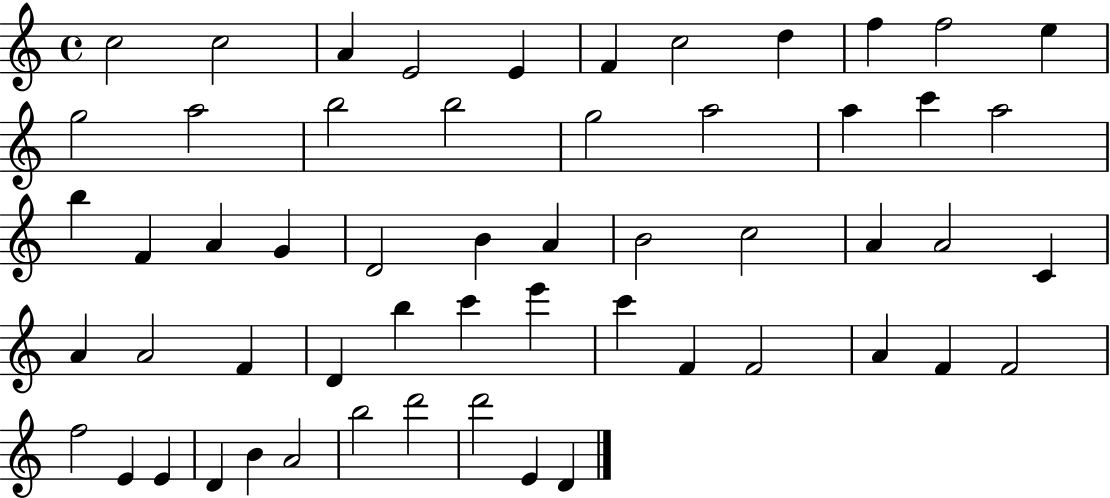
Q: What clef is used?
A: treble